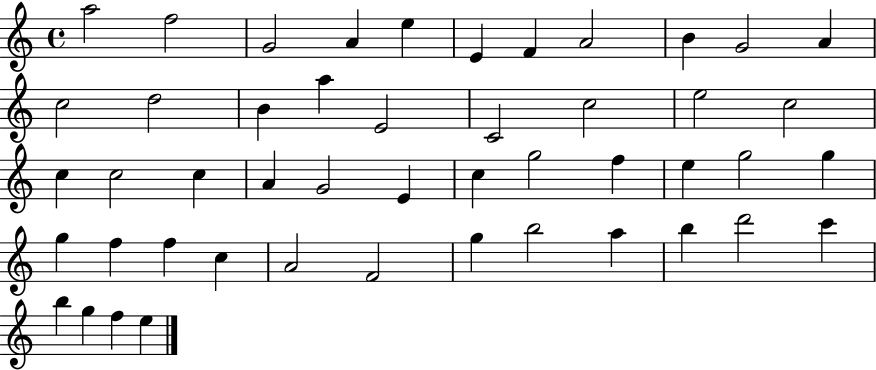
A5/h F5/h G4/h A4/q E5/q E4/q F4/q A4/h B4/q G4/h A4/q C5/h D5/h B4/q A5/q E4/h C4/h C5/h E5/h C5/h C5/q C5/h C5/q A4/q G4/h E4/q C5/q G5/h F5/q E5/q G5/h G5/q G5/q F5/q F5/q C5/q A4/h F4/h G5/q B5/h A5/q B5/q D6/h C6/q B5/q G5/q F5/q E5/q